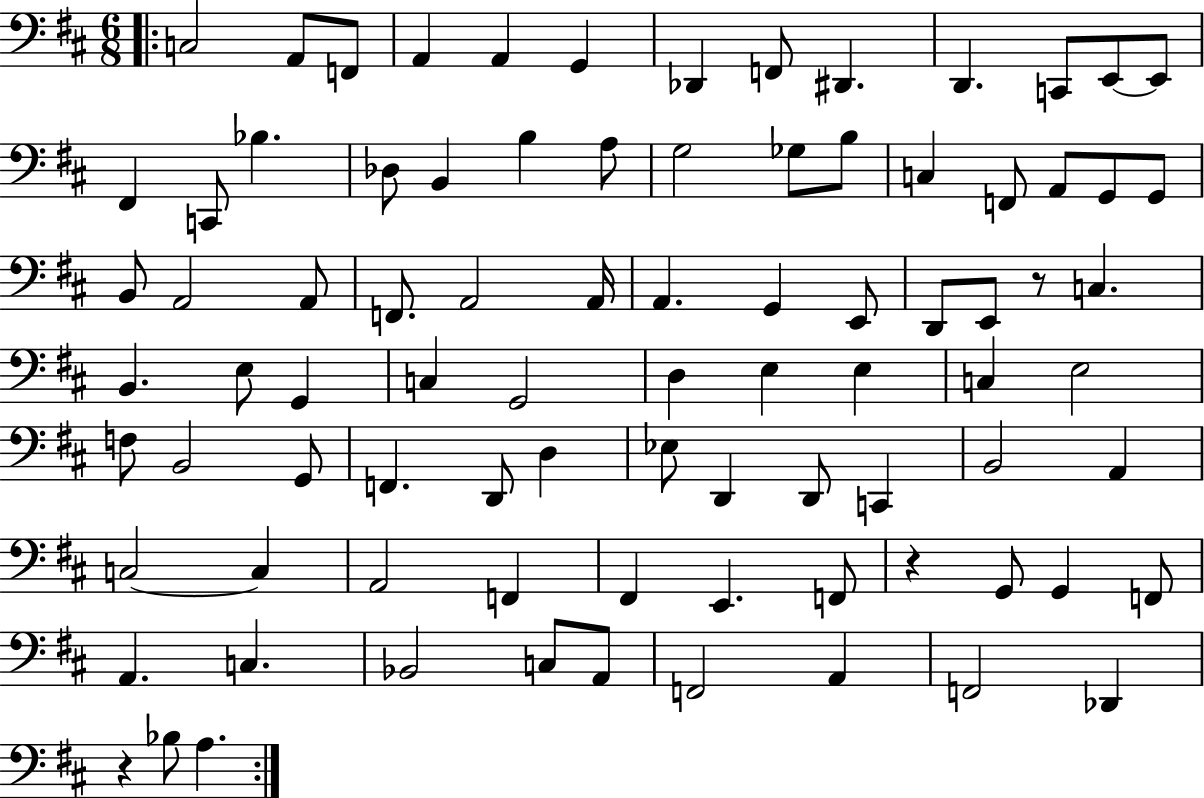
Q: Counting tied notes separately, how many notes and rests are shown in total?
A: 86